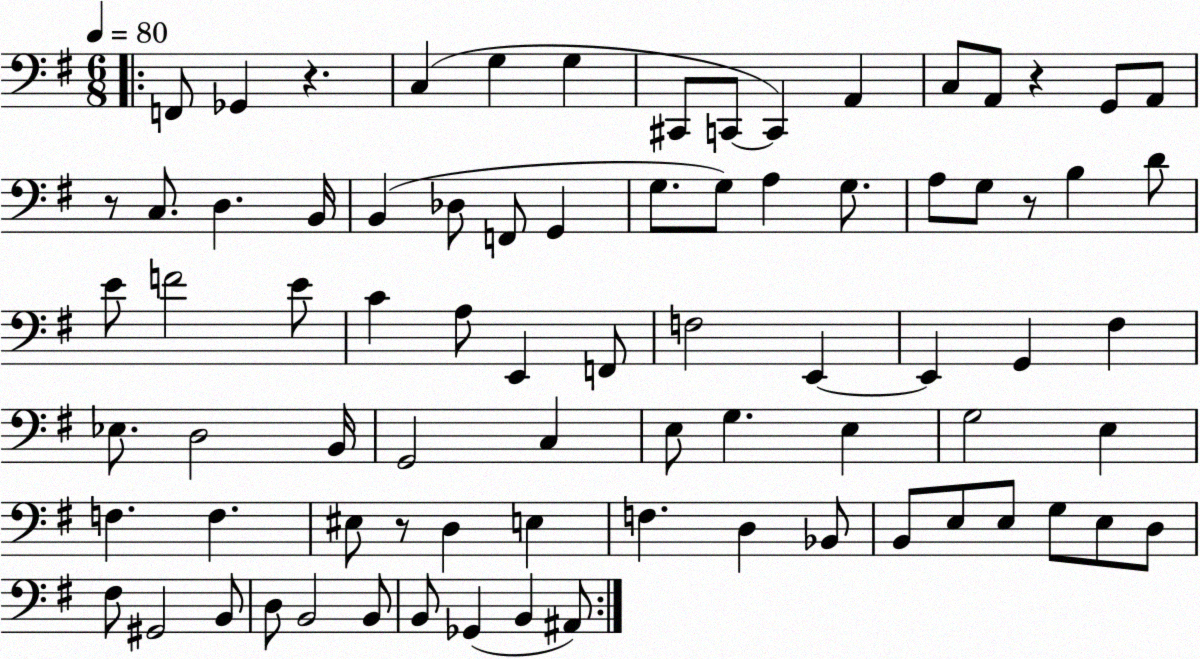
X:1
T:
M:6/8
L:1/8
Q:1/4=80
K:G clef=bass
|: =F,, _G,,2 z3 | (C,2 G,2 G,2 | ^C,, =C,,- =C,,2) A,,2 | C, A,, z2 G,, A,, |
z C,3/2 D,3 B,,/2 | (B,,2 _D, =F,, G,,2 | G,3/2 G,) A,2 G,3/2 | A, G, z B,2 D |
E =F4 E | C2 A, E,,2 =F,, | =F,4 E,,2- | E,,2 G,,2 F,2 |
_E,3/2 D,4 B,,/2 | G,,4 C,2 | E, G,3 E,2 | G,4 E,2 |
=F,3 =F,3 | ^E, z D,2 =E,2 | =F,3 D,2 _B,, | B,, E, E, G, E, D, |
F, ^G,,4 B,, | D, B,,4 B,, | B,, (_G,,2 B,,2 ^A,,) :|